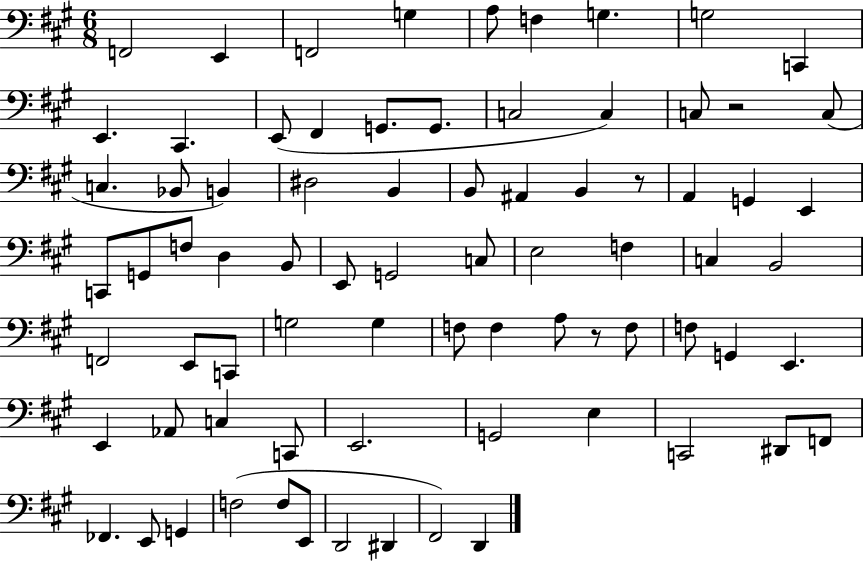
F2/h E2/q F2/h G3/q A3/e F3/q G3/q. G3/h C2/q E2/q. C#2/q. E2/e F#2/q G2/e. G2/e. C3/h C3/q C3/e R/h C3/e C3/q. Bb2/e B2/q D#3/h B2/q B2/e A#2/q B2/q R/e A2/q G2/q E2/q C2/e G2/e F3/e D3/q B2/e E2/e G2/h C3/e E3/h F3/q C3/q B2/h F2/h E2/e C2/e G3/h G3/q F3/e F3/q A3/e R/e F3/e F3/e G2/q E2/q. E2/q Ab2/e C3/q C2/e E2/h. G2/h E3/q C2/h D#2/e F2/e Fb2/q. E2/e G2/q F3/h F3/e E2/e D2/h D#2/q F#2/h D2/q